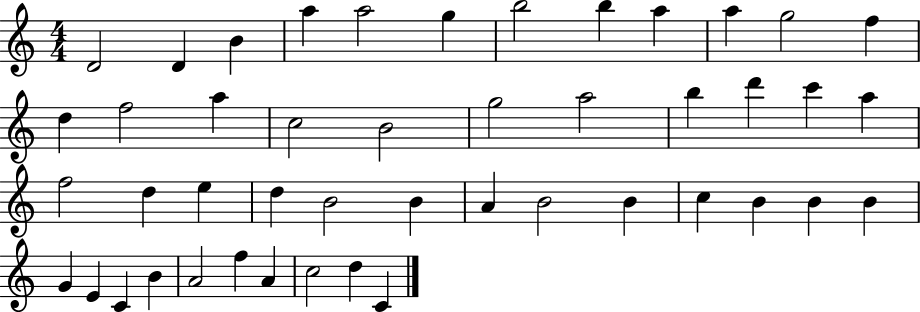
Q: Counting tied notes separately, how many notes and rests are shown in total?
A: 46